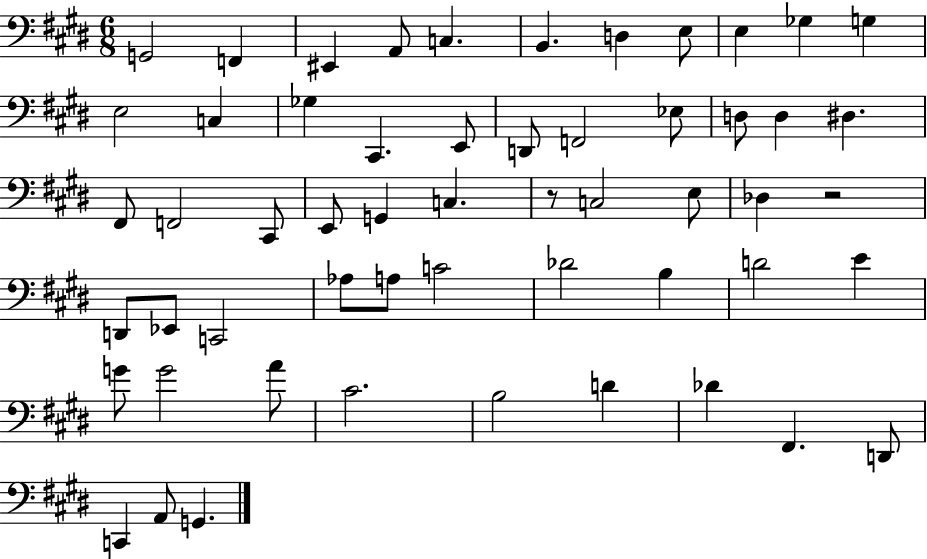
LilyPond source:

{
  \clef bass
  \numericTimeSignature
  \time 6/8
  \key e \major
  g,2 f,4 | eis,4 a,8 c4. | b,4. d4 e8 | e4 ges4 g4 | \break e2 c4 | ges4 cis,4. e,8 | d,8 f,2 ees8 | d8 d4 dis4. | \break fis,8 f,2 cis,8 | e,8 g,4 c4. | r8 c2 e8 | des4 r2 | \break d,8 ees,8 c,2 | aes8 a8 c'2 | des'2 b4 | d'2 e'4 | \break g'8 g'2 a'8 | cis'2. | b2 d'4 | des'4 fis,4. d,8 | \break c,4 a,8 g,4. | \bar "|."
}